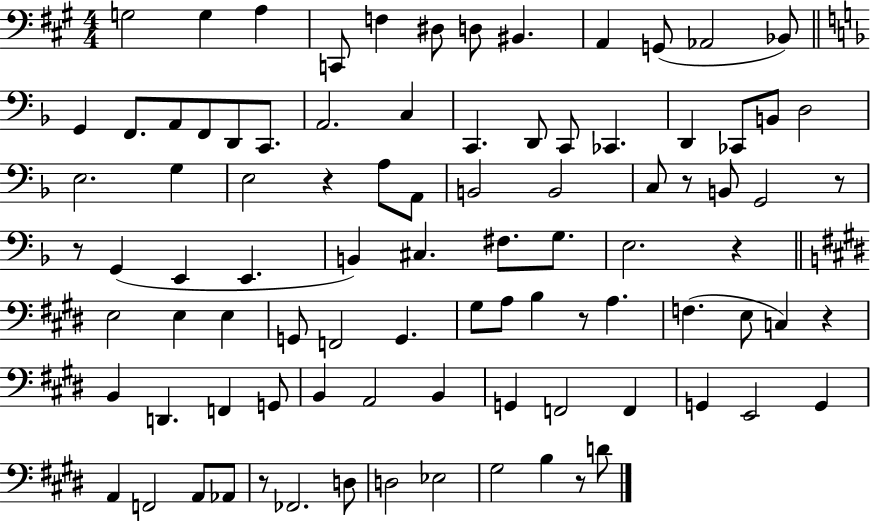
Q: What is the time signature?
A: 4/4